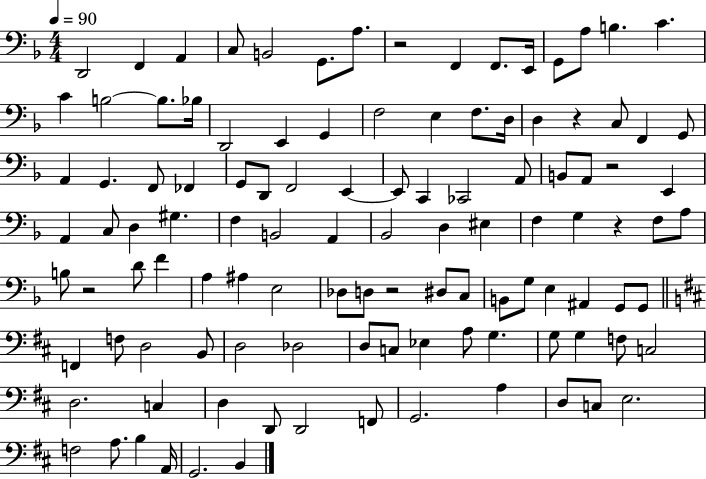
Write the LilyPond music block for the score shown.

{
  \clef bass
  \numericTimeSignature
  \time 4/4
  \key f \major
  \tempo 4 = 90
  d,2 f,4 a,4 | c8 b,2 g,8. a8. | r2 f,4 f,8. e,16 | g,8 a8 b4. c'4. | \break c'4 b2~ b8. bes16 | d,2 e,4 g,4 | f2 e4 f8. d16 | d4 r4 c8 f,4 g,8 | \break a,4 g,4. f,8 fes,4 | g,8 d,8 f,2 e,4~ | e,8 c,4 ces,2 a,8 | b,8 a,8 r2 e,4 | \break a,4 c8 d4 gis4. | f4 b,2 a,4 | bes,2 d4 eis4 | f4 g4 r4 f8 a8 | \break b8 r2 d'8 f'4 | a4 ais4 e2 | des8 d8 r2 dis8 c8 | b,8 g8 e4 ais,4 g,8 g,8 | \break \bar "||" \break \key d \major f,4 f8 d2 b,8 | d2 des2 | d8 c8 ees4 a8 g4. | g8 g4 f8 c2 | \break d2. c4 | d4 d,8 d,2 f,8 | g,2. a4 | d8 c8 e2. | \break f2 a8. b4 a,16 | g,2. b,4 | \bar "|."
}